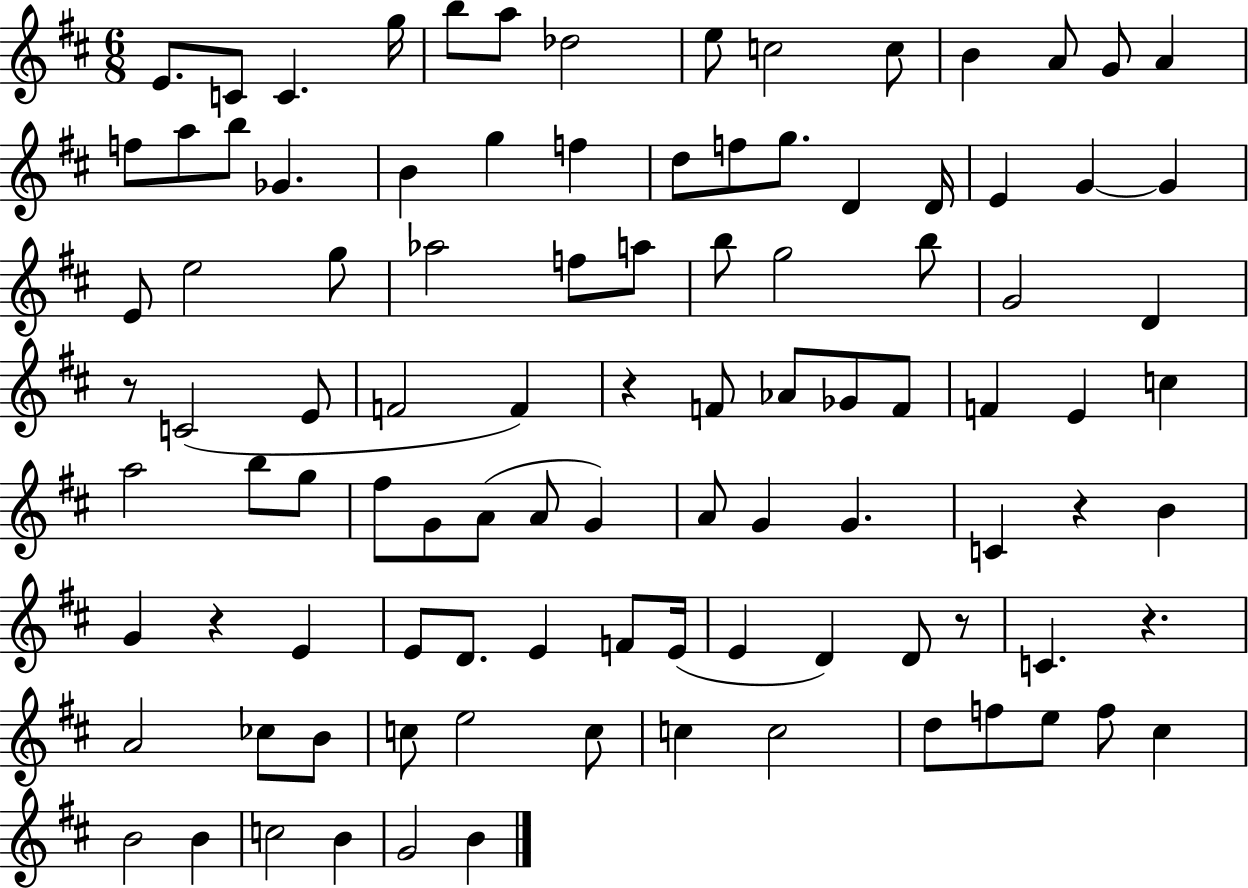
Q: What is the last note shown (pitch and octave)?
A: B4